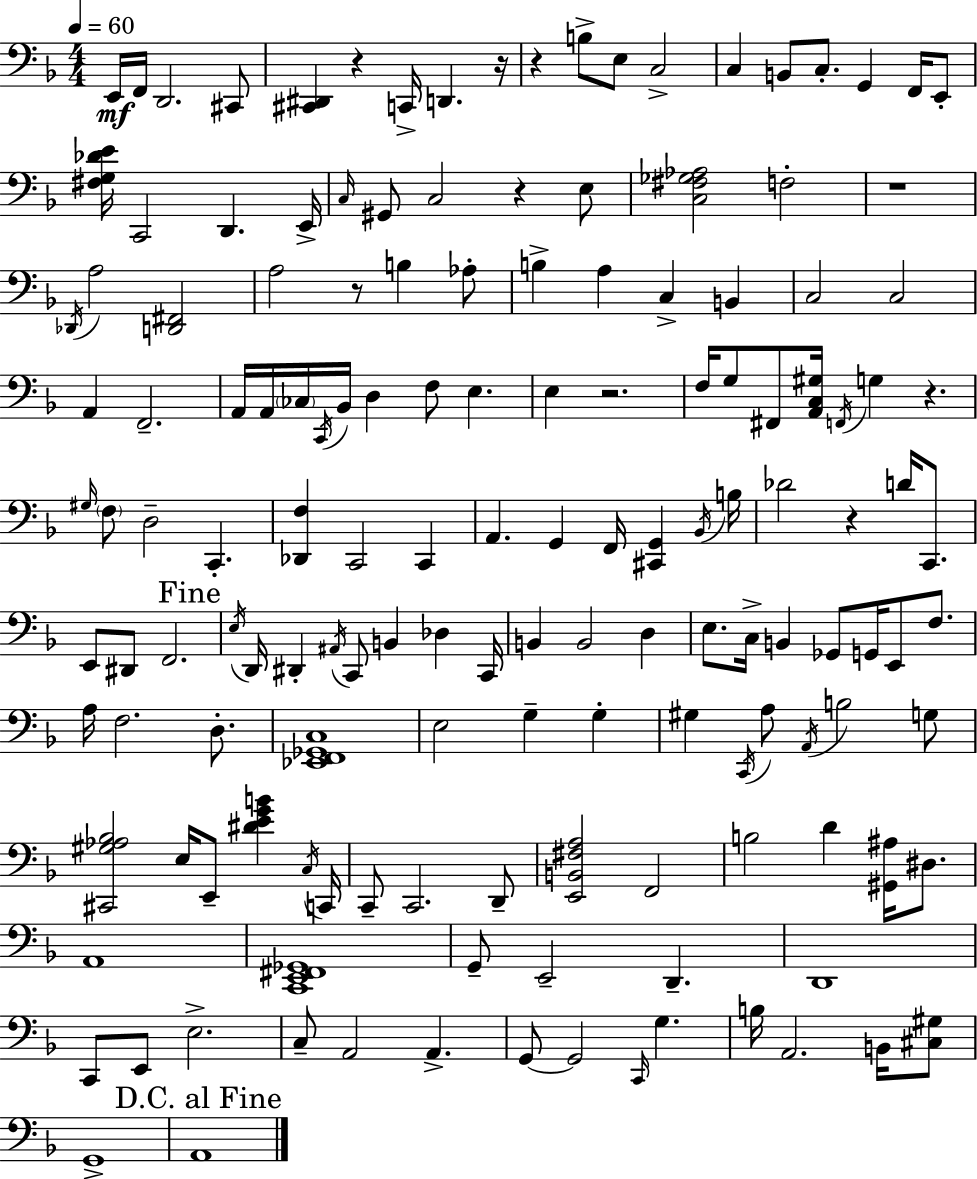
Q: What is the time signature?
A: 4/4